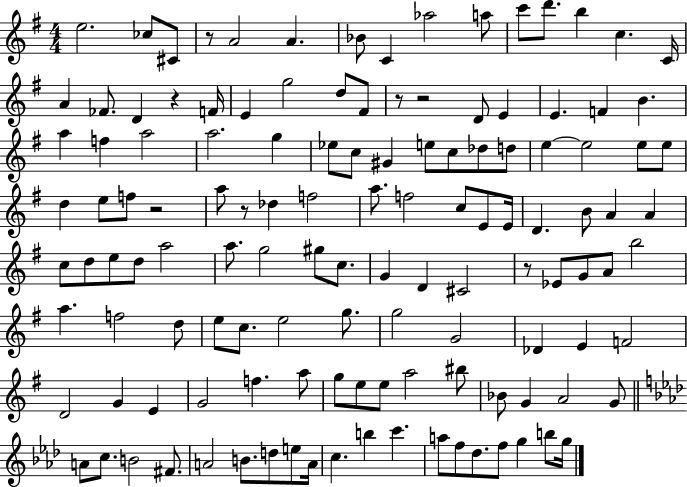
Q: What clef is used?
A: treble